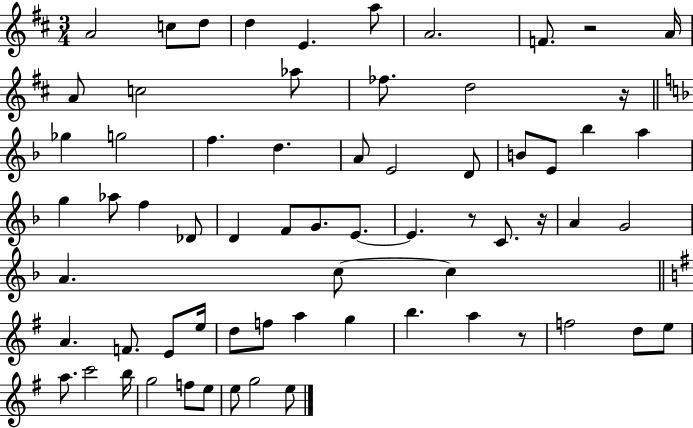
A4/h C5/e D5/e D5/q E4/q. A5/e A4/h. F4/e. R/h A4/s A4/e C5/h Ab5/e Fb5/e. D5/h R/s Gb5/q G5/h F5/q. D5/q. A4/e E4/h D4/e B4/e E4/e Bb5/q A5/q G5/q Ab5/e F5/q Db4/e D4/q F4/e G4/e. E4/e. E4/q. R/e C4/e. R/s A4/q G4/h A4/q. C5/e C5/q A4/q. F4/e. E4/e E5/s D5/e F5/e A5/q G5/q B5/q. A5/q R/e F5/h D5/e E5/e A5/e. C6/h B5/s G5/h F5/e E5/e E5/e G5/h E5/e